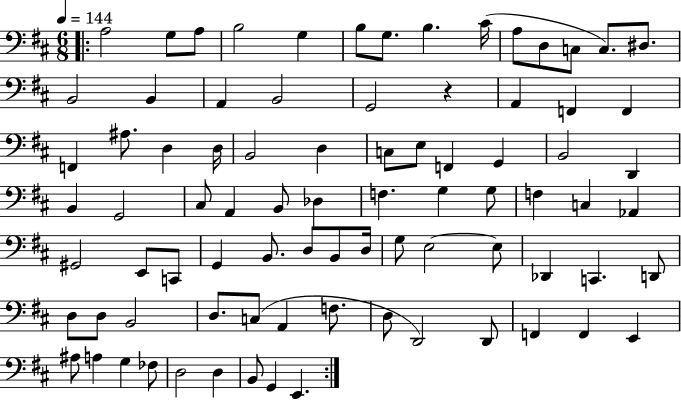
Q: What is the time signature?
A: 6/8